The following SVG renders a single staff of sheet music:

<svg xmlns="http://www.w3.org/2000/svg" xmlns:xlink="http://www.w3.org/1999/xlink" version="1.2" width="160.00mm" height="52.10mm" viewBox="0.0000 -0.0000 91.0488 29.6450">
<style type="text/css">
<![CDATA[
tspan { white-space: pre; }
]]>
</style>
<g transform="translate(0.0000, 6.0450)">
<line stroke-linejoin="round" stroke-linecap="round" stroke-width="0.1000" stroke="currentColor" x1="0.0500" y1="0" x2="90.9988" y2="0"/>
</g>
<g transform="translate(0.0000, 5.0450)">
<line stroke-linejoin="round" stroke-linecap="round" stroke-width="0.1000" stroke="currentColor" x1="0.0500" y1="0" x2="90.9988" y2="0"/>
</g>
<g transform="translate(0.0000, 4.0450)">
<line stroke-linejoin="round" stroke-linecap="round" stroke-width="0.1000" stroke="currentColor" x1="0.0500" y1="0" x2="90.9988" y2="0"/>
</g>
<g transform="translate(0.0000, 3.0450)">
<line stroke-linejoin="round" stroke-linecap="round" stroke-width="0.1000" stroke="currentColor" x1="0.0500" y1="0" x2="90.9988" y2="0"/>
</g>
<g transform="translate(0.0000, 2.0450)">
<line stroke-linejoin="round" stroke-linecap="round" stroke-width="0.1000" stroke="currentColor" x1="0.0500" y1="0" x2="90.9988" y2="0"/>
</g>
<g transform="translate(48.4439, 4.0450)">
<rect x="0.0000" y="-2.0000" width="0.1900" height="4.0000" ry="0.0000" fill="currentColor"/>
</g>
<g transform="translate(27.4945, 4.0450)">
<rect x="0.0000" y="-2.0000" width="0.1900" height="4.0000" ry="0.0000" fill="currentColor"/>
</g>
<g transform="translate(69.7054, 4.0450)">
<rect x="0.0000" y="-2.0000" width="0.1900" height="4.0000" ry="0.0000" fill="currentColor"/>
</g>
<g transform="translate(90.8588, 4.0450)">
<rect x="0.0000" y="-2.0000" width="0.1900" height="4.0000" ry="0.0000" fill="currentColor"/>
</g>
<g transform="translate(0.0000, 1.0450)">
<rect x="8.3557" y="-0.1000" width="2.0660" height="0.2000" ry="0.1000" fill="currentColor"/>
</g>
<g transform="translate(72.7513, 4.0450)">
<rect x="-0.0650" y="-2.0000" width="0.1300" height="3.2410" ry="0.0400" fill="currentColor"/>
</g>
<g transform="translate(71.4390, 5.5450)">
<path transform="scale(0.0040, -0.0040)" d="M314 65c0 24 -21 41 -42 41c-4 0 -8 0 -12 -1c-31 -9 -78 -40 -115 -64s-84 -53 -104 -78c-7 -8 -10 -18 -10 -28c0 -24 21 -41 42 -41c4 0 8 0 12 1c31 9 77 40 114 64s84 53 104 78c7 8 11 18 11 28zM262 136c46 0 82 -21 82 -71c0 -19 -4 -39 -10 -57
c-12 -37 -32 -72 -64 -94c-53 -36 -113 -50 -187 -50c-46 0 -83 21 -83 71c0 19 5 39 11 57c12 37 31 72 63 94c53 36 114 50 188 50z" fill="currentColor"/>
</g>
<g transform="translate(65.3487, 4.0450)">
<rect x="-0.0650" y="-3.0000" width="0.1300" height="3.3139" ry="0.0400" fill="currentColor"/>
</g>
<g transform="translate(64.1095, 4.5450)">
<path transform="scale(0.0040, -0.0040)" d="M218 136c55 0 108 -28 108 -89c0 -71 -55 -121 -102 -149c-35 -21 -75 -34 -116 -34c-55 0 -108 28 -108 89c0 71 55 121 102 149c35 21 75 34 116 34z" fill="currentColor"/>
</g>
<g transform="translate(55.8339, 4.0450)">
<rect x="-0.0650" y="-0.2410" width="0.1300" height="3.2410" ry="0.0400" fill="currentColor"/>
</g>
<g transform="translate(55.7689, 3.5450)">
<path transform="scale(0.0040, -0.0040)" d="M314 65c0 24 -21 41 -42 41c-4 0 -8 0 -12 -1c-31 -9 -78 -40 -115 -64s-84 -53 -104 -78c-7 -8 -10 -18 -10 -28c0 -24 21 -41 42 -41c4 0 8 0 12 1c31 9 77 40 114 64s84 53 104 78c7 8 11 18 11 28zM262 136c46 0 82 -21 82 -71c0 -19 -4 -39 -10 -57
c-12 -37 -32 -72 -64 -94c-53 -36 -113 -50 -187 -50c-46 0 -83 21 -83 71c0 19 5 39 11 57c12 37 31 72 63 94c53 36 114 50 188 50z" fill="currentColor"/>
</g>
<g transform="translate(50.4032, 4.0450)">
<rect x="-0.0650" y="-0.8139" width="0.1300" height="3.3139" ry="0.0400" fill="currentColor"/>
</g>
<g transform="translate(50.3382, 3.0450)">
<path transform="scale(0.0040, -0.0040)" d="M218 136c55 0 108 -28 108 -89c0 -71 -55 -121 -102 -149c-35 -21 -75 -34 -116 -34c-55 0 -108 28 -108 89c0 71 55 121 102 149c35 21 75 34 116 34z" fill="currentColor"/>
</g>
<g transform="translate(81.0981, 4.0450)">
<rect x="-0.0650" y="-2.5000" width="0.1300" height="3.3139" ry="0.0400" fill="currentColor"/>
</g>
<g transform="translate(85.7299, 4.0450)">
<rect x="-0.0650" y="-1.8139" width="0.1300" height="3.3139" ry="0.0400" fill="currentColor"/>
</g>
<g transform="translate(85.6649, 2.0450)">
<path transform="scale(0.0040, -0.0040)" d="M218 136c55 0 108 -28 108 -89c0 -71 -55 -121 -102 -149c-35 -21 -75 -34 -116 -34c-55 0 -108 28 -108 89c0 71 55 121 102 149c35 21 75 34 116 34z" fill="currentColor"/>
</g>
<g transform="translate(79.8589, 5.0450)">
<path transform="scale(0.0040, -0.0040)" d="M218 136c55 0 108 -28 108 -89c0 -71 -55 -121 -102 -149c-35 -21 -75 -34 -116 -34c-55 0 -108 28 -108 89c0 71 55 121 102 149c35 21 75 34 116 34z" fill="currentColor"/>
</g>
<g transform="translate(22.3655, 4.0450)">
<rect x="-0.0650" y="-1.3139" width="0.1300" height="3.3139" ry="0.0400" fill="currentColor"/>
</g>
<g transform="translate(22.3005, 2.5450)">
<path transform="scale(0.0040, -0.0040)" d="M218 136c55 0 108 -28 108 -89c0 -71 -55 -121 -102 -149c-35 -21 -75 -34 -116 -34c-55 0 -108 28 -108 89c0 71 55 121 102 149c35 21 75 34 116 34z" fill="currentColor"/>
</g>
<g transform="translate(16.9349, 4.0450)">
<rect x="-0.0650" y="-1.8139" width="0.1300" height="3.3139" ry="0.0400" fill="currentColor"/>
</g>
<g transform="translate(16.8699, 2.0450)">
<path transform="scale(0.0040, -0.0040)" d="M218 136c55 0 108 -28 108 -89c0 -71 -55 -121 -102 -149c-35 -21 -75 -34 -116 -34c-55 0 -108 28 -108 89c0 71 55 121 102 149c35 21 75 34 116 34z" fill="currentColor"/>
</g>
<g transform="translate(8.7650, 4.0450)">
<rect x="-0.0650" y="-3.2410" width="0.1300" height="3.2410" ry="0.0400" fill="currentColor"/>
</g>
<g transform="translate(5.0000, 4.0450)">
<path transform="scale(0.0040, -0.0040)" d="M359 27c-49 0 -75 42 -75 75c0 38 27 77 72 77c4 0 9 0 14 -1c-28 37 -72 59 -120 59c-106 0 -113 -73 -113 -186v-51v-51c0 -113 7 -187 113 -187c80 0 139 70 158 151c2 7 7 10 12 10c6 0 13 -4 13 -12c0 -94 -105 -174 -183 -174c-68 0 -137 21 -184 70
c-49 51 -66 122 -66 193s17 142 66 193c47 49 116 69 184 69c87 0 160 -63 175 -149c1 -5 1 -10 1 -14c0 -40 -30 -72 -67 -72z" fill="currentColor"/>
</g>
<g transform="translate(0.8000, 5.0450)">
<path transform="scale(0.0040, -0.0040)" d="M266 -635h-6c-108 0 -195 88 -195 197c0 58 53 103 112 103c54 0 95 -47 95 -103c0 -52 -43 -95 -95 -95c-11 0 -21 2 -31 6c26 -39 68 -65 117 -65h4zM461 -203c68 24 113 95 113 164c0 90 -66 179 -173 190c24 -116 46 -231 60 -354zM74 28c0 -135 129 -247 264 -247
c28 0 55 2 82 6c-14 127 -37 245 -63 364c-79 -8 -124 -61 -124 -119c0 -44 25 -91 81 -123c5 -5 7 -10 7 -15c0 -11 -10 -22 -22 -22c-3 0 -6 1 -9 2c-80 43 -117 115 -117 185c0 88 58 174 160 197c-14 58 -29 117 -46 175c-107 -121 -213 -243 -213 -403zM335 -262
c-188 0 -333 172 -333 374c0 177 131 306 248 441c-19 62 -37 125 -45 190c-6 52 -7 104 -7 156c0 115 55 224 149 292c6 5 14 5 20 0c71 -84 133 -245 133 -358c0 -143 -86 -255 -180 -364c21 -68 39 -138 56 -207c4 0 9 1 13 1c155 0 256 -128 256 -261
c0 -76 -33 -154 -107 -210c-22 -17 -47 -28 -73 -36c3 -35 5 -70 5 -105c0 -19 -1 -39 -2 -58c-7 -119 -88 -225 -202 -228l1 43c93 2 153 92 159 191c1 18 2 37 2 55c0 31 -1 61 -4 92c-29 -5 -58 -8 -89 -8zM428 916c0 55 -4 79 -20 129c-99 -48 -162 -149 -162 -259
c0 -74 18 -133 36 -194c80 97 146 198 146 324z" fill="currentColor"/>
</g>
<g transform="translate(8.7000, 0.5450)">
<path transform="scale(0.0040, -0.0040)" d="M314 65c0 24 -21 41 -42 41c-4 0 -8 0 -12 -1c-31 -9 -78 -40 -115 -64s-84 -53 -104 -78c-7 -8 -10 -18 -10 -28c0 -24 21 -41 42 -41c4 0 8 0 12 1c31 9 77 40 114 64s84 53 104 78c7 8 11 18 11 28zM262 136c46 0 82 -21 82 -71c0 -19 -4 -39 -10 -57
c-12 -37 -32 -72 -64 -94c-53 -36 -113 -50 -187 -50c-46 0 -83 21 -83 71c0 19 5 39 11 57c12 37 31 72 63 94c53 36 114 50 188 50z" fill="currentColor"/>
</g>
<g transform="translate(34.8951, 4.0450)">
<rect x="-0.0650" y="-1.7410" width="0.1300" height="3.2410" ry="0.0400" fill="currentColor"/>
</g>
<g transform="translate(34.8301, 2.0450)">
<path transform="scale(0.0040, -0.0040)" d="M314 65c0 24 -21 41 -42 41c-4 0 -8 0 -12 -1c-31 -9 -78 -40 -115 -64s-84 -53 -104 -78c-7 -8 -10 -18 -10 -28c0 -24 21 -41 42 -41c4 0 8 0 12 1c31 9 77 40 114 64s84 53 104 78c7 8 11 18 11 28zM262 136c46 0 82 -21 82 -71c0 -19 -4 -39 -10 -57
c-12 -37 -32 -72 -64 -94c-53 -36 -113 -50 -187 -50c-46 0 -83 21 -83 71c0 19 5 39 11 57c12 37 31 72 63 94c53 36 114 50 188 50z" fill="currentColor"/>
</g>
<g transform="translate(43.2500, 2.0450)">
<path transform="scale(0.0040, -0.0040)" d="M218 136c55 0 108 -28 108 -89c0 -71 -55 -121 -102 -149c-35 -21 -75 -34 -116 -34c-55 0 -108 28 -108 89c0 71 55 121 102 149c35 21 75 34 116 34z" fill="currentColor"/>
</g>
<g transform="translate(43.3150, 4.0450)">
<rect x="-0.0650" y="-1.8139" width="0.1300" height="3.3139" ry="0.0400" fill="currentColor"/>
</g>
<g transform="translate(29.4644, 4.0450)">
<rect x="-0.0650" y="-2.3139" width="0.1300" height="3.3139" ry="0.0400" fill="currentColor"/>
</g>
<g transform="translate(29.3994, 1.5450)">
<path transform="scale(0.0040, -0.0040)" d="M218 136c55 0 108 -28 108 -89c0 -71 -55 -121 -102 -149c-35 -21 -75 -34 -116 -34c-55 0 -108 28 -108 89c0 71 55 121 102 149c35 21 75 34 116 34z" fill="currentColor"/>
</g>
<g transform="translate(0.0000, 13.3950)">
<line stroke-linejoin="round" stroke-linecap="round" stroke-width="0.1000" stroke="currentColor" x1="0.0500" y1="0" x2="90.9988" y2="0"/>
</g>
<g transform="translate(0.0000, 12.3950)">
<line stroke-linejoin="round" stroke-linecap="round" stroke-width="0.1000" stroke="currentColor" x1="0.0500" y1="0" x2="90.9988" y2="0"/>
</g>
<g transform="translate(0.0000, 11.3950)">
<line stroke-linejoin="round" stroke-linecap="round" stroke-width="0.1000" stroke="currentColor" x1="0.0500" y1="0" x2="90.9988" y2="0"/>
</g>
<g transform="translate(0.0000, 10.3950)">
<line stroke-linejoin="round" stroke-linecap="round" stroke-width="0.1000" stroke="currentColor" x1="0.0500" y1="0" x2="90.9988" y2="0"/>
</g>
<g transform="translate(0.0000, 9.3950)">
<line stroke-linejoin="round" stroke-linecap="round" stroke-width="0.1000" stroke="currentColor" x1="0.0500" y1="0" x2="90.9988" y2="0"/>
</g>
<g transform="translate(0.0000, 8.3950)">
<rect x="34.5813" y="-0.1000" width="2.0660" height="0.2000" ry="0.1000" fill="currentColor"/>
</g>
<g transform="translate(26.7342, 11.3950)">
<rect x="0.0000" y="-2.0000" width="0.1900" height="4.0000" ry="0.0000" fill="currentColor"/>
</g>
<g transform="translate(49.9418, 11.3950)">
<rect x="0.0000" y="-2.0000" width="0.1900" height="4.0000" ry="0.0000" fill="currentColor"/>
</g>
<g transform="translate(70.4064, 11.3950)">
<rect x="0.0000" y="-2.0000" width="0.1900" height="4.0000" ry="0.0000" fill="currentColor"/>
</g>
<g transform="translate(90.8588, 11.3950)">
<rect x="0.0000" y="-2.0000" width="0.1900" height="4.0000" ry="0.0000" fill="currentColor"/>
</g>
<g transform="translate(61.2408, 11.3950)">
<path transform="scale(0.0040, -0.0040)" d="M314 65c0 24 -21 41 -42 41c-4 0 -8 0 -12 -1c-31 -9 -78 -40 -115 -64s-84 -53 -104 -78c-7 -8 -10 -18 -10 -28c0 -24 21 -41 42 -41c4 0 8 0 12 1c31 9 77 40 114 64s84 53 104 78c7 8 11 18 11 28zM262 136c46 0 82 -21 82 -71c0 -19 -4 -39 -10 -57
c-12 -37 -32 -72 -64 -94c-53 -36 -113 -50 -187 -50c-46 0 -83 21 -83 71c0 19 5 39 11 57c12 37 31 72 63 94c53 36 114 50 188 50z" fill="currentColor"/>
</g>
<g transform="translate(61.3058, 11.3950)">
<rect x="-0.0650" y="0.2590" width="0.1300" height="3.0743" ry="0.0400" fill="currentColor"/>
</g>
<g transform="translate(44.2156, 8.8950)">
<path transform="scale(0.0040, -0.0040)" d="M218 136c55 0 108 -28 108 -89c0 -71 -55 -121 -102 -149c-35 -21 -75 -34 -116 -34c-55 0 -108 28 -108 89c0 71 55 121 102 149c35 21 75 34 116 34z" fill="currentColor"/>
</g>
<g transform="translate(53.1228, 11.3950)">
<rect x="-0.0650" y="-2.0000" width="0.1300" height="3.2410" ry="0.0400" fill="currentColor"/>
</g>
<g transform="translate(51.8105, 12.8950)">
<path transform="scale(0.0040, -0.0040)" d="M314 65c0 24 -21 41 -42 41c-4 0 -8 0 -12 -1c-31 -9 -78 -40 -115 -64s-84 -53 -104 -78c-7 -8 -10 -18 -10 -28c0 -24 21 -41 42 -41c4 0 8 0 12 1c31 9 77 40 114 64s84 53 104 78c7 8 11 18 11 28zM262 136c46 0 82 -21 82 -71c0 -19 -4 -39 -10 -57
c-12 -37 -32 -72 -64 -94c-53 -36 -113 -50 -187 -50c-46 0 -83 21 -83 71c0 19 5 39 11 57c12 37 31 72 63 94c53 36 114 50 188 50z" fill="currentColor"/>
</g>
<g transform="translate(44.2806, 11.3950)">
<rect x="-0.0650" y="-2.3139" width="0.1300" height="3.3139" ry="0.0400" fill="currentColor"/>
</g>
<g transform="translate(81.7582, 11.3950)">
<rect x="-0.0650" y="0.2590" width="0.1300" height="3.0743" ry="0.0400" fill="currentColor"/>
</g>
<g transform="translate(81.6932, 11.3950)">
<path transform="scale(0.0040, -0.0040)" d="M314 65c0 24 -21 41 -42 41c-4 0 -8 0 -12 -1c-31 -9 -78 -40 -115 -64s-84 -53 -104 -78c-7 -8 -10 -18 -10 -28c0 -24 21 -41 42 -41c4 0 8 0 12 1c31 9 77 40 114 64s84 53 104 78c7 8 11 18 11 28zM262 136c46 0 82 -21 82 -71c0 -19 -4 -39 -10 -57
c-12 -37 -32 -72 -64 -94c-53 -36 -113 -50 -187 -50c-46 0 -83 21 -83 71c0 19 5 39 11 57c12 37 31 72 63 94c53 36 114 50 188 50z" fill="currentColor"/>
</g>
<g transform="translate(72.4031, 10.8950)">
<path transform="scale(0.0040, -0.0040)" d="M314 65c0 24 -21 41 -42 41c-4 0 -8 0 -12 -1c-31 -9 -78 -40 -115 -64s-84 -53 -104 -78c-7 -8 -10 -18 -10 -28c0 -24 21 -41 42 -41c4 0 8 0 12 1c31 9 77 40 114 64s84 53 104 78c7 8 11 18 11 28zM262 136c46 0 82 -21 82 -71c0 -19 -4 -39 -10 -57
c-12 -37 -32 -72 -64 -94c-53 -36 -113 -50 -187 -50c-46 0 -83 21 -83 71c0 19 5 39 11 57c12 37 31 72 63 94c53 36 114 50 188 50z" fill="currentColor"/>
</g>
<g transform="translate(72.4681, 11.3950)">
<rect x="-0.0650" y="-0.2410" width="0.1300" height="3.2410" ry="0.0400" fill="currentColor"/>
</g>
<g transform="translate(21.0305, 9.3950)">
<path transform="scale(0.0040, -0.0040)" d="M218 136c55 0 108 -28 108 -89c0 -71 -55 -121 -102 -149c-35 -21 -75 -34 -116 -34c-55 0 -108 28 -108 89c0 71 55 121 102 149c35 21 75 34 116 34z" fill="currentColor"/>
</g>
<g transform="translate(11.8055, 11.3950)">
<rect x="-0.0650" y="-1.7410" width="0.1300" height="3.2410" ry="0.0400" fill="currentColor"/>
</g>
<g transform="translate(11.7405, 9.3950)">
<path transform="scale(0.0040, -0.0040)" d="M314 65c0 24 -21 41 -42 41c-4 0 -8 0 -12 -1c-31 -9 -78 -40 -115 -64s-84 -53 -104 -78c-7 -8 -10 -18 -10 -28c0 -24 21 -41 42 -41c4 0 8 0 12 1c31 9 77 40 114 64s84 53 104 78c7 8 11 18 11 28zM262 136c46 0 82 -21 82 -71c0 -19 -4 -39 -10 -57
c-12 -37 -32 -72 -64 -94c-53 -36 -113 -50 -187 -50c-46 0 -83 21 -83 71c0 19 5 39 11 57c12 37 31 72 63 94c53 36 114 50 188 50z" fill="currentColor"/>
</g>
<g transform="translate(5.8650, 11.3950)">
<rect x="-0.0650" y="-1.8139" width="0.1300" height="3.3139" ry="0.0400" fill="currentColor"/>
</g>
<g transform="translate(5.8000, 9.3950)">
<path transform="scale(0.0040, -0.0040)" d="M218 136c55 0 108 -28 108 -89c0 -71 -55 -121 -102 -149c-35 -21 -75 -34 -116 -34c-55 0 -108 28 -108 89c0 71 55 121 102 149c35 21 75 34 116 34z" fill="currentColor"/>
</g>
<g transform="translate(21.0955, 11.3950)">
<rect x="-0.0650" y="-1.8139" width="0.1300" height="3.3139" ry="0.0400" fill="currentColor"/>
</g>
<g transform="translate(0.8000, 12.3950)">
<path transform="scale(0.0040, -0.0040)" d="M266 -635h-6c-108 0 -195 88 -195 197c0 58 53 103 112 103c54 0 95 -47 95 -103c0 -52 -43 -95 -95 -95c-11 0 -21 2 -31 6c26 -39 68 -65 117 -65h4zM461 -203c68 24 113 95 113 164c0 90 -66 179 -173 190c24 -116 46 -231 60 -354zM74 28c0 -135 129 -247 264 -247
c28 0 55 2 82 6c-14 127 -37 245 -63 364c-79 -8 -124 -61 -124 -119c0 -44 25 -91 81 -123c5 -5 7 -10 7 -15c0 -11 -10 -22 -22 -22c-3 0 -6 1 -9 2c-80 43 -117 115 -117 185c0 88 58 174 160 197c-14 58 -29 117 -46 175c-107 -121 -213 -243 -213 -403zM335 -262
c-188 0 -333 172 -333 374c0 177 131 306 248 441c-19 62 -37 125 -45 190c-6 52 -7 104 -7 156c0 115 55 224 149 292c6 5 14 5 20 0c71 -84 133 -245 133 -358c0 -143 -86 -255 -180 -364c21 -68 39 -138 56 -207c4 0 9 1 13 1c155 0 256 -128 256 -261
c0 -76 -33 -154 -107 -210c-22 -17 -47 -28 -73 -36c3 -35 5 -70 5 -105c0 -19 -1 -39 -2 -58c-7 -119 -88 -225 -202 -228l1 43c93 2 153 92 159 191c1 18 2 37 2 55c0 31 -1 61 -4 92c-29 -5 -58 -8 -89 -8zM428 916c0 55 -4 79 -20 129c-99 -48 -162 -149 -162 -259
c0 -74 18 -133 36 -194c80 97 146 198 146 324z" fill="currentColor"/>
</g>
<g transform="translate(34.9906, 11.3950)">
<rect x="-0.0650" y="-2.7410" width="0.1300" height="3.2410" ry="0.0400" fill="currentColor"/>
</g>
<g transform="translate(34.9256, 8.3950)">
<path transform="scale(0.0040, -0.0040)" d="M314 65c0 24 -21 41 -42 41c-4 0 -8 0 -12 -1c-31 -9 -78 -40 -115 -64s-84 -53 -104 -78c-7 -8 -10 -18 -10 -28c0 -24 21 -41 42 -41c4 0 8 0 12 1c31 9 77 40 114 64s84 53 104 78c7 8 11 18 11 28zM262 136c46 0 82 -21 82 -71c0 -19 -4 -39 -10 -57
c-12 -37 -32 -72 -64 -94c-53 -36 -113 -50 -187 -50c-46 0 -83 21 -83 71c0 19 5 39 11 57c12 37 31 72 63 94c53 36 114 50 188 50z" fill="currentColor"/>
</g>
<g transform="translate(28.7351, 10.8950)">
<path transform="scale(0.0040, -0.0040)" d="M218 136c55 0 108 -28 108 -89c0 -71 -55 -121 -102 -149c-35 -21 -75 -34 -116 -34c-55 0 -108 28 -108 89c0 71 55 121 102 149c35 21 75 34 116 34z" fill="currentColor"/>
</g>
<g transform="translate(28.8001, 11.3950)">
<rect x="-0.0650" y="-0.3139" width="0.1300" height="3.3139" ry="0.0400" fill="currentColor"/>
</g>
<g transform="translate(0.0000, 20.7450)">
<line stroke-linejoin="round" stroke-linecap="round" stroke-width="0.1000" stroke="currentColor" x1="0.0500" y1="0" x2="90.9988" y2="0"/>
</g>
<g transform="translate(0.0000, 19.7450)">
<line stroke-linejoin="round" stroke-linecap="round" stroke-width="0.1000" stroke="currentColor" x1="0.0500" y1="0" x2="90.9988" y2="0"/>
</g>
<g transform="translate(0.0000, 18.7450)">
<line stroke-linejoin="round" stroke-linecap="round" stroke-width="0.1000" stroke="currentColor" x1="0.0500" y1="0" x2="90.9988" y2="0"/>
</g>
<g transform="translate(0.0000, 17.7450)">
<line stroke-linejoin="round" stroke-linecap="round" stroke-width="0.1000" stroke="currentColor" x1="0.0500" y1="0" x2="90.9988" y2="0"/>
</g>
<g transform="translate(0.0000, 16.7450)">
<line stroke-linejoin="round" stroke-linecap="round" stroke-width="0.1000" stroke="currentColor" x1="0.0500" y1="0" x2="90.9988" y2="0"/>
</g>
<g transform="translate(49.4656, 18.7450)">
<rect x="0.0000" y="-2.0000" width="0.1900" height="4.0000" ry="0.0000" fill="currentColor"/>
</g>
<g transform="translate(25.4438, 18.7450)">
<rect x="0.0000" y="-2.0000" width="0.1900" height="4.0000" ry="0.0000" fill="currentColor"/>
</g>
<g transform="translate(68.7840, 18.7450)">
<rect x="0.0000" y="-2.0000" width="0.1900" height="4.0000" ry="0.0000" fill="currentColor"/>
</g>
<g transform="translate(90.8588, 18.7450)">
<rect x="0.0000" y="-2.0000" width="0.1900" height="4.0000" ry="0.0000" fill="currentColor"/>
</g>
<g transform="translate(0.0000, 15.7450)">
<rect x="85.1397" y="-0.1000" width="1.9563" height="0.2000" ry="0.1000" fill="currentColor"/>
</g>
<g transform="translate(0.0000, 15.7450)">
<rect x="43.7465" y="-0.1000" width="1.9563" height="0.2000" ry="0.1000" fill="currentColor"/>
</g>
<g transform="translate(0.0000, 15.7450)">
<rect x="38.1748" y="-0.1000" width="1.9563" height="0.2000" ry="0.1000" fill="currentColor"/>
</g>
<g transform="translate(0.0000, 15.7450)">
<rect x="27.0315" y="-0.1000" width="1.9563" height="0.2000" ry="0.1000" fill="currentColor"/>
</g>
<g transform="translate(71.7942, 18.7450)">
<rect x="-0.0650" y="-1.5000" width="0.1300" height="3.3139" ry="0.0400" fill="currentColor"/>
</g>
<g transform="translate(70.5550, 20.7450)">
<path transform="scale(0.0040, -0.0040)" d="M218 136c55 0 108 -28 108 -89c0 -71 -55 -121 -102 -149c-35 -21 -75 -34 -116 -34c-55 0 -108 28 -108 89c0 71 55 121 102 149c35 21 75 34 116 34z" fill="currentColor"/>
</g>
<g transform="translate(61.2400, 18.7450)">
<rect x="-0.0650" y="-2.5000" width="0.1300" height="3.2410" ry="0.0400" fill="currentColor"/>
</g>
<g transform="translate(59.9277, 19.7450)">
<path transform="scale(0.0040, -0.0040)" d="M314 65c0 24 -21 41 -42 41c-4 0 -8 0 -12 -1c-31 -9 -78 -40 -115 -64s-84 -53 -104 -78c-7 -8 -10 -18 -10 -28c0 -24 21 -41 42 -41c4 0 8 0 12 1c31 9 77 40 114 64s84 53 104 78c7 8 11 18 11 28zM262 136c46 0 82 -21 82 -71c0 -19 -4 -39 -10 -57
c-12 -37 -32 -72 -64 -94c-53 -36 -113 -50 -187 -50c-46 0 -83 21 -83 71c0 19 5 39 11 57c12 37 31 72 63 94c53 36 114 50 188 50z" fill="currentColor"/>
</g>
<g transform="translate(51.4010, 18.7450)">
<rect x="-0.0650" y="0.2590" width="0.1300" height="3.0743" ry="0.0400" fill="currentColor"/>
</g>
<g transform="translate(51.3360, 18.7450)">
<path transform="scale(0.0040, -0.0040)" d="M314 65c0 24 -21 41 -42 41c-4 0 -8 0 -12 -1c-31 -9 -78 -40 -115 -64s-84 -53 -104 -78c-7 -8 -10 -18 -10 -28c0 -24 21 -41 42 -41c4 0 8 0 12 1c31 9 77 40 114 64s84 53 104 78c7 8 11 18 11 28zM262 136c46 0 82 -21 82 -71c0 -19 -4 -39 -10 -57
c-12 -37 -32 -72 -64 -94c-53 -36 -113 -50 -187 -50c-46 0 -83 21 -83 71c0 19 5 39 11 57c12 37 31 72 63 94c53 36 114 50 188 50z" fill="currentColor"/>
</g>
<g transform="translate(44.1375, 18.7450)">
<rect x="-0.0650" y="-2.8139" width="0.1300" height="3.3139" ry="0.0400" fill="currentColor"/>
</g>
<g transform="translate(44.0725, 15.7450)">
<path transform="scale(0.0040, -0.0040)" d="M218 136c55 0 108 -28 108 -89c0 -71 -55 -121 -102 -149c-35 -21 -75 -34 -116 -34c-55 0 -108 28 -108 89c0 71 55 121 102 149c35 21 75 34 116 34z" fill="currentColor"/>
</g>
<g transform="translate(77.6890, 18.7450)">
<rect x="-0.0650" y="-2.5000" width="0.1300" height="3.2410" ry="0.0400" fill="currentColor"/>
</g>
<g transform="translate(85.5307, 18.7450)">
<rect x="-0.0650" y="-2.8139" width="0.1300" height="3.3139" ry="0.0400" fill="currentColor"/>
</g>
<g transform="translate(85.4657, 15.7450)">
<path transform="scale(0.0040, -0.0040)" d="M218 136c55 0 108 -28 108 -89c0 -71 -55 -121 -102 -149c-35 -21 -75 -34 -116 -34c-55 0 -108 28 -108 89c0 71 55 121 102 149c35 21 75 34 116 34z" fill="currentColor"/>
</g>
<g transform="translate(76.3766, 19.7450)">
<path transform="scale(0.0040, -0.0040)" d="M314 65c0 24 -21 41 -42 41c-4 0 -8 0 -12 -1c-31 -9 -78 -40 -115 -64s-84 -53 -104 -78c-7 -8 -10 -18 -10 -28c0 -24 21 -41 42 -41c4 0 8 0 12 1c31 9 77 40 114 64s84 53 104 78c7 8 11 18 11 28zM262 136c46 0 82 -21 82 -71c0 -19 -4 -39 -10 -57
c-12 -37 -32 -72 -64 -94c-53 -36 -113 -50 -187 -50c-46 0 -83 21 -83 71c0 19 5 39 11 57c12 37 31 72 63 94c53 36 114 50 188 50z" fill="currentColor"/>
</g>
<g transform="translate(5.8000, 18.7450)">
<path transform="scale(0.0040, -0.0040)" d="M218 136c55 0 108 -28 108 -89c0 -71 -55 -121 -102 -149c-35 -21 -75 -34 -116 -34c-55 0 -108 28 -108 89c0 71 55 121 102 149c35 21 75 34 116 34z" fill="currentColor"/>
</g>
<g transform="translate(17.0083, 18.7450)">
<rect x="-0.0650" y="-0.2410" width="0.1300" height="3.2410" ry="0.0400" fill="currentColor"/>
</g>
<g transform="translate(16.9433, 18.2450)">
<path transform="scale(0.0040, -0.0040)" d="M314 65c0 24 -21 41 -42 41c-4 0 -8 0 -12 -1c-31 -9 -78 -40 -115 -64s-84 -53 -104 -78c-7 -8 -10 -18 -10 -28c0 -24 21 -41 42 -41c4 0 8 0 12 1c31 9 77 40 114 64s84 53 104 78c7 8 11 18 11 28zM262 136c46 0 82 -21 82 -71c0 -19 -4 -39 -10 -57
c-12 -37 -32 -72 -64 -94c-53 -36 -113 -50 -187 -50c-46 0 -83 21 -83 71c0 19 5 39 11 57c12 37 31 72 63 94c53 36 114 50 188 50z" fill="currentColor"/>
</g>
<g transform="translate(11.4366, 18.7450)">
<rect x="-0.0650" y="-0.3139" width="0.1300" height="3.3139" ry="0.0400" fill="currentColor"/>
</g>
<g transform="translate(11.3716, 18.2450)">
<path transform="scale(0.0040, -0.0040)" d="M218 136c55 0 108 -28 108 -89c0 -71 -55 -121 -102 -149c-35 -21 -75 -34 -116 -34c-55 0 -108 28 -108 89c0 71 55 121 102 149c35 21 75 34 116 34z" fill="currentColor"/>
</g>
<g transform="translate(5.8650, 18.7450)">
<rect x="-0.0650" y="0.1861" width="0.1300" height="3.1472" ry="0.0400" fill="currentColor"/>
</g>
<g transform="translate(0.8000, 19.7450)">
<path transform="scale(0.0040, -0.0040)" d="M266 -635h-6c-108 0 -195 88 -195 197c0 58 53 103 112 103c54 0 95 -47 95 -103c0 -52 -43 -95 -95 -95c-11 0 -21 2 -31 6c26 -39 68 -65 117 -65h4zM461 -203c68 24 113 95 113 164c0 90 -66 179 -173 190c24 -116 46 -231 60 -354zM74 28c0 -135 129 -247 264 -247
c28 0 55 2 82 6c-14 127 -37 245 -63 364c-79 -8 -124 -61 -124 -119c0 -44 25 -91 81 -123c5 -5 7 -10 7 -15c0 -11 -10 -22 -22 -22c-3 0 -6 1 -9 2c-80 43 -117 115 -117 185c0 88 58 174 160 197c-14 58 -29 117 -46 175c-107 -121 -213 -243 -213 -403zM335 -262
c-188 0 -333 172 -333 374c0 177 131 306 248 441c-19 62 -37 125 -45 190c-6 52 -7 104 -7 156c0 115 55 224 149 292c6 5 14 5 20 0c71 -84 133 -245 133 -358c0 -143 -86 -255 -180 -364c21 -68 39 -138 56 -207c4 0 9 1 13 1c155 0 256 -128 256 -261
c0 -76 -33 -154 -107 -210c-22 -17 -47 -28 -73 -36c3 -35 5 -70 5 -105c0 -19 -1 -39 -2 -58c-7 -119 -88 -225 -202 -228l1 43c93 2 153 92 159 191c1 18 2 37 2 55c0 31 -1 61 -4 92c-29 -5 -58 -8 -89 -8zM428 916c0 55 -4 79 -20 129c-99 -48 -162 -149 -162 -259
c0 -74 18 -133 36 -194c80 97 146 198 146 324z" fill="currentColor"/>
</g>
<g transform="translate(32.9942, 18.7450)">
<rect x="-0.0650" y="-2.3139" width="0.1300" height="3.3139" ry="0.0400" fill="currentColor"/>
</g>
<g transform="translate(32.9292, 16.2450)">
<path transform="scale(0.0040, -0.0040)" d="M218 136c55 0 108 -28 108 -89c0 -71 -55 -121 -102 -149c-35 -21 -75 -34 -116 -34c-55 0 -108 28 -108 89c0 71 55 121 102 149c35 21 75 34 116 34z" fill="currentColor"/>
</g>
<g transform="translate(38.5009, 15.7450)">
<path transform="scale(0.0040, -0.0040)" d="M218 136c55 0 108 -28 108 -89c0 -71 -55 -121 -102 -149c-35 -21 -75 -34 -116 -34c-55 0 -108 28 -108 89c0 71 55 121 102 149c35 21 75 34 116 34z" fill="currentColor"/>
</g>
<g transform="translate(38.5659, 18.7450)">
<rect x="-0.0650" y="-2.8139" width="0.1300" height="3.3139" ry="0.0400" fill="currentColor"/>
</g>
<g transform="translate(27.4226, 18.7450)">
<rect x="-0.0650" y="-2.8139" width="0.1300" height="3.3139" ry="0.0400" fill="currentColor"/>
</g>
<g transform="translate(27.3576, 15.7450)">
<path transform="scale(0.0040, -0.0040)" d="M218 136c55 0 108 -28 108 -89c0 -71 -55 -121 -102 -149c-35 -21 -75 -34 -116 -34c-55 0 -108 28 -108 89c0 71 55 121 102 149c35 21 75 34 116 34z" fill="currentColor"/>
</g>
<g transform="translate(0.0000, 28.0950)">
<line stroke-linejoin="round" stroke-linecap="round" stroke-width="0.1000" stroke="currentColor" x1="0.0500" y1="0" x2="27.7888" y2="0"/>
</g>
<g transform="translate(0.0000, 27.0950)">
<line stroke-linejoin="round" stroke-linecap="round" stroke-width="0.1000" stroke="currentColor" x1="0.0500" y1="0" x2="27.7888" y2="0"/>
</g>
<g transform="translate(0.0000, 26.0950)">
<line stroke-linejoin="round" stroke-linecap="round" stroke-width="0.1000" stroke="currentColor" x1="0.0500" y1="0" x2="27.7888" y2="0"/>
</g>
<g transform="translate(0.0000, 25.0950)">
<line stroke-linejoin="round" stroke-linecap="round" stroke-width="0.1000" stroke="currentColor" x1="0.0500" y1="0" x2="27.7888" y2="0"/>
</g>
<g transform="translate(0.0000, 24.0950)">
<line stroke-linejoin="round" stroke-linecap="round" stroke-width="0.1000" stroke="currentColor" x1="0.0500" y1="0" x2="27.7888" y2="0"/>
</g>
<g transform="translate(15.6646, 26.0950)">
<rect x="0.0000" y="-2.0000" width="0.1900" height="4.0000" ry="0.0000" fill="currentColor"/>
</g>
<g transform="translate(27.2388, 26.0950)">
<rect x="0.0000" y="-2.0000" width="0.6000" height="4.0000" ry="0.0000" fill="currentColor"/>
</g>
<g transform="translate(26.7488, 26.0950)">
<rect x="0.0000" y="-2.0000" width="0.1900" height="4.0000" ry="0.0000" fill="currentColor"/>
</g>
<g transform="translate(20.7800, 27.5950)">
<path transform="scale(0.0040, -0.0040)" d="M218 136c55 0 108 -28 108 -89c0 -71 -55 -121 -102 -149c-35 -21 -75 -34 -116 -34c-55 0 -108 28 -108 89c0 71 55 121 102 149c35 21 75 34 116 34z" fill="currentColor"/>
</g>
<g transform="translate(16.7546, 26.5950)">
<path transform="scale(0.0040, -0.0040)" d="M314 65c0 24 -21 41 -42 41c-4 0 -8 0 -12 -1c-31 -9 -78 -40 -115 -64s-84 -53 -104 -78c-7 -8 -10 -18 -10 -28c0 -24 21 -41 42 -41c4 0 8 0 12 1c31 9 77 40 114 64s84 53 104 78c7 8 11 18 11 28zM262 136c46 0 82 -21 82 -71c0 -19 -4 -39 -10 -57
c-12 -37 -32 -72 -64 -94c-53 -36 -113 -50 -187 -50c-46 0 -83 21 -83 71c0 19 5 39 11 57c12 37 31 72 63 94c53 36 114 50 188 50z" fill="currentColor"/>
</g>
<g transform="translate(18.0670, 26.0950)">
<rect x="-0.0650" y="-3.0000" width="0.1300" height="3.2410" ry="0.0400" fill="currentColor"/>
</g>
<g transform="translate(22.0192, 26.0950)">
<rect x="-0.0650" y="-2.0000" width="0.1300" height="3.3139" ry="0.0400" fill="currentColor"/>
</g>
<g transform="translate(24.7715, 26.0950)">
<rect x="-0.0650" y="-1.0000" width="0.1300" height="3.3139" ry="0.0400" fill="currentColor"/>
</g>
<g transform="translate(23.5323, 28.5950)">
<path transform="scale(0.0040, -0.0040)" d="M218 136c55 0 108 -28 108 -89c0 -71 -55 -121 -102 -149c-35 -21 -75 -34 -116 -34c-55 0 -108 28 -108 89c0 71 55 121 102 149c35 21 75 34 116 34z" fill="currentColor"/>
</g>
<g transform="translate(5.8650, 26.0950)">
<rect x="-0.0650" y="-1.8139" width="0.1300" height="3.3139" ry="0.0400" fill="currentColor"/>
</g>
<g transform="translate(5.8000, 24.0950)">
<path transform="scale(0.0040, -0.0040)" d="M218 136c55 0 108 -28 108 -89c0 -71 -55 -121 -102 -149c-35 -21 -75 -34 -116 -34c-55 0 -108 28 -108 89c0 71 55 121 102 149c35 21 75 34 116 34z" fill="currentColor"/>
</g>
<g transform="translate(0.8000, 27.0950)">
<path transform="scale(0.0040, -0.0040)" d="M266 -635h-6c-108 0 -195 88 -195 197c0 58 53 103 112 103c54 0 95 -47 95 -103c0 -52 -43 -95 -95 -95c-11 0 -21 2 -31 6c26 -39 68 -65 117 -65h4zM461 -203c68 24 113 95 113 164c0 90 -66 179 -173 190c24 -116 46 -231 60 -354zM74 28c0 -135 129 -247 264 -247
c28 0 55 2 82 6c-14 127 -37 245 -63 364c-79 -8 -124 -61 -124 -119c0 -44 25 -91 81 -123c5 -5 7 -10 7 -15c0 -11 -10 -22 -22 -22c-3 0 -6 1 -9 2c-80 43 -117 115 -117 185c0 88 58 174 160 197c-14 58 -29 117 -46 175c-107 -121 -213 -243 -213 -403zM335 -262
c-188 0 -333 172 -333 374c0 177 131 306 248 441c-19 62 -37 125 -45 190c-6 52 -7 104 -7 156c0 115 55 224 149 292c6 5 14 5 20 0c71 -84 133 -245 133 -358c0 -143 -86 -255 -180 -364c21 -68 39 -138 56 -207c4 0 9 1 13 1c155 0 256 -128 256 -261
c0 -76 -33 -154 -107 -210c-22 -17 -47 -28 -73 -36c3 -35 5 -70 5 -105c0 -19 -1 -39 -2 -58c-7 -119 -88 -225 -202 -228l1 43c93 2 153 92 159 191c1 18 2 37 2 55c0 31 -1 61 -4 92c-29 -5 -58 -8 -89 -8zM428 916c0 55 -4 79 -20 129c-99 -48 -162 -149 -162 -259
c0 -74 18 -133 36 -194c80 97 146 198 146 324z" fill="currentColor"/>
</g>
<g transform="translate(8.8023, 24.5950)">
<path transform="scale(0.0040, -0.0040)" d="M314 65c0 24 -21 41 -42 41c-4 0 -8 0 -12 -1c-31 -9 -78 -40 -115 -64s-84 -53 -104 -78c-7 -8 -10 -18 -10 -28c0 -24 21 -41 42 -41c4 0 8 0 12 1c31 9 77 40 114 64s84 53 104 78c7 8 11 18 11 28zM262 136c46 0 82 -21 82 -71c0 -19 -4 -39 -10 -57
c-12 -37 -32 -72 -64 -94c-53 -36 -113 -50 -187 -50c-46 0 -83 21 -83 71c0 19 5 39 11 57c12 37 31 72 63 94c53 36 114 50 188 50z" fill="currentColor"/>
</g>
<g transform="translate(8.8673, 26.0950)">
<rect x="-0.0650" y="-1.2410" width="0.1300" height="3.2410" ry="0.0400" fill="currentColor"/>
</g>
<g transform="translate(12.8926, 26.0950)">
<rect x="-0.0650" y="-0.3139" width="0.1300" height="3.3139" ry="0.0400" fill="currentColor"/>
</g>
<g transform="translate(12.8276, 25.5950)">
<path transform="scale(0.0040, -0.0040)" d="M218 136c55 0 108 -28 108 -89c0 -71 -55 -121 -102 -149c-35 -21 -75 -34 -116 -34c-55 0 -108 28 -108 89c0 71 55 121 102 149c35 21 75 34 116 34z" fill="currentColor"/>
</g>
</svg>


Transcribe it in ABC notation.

X:1
T:
M:C
L:1/8
K:C
b4 f2 e2 | g2 f4 f2 | d2 c4 A2 | F4 G2 f2 |
f2 f4 f2 | c2 a4 g2 | F4 B4 | c4 B4 |
B2 c2 c4 | a2 g2 a2 a2 | B4 G4 | E2 G4 a2 |
f2 e4 c2 | A4 F2 D2 |]